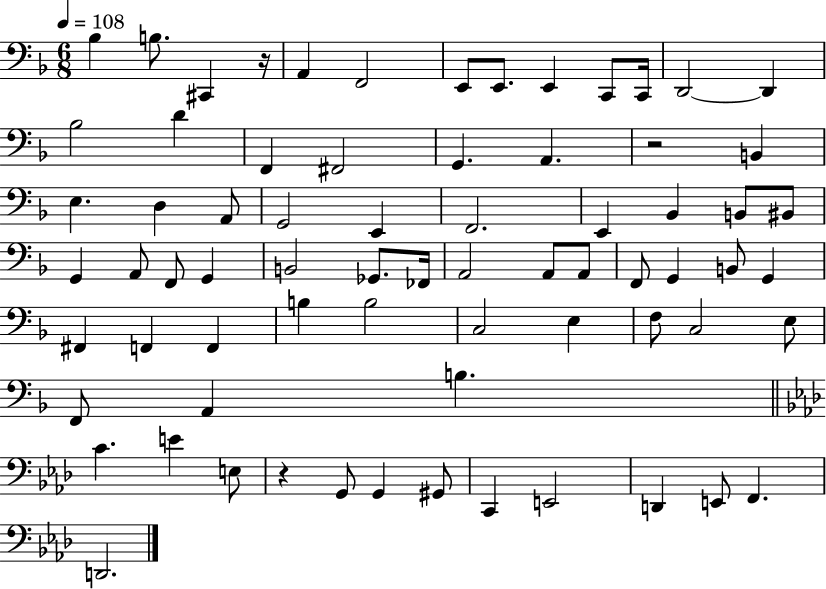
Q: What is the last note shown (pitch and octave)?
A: D2